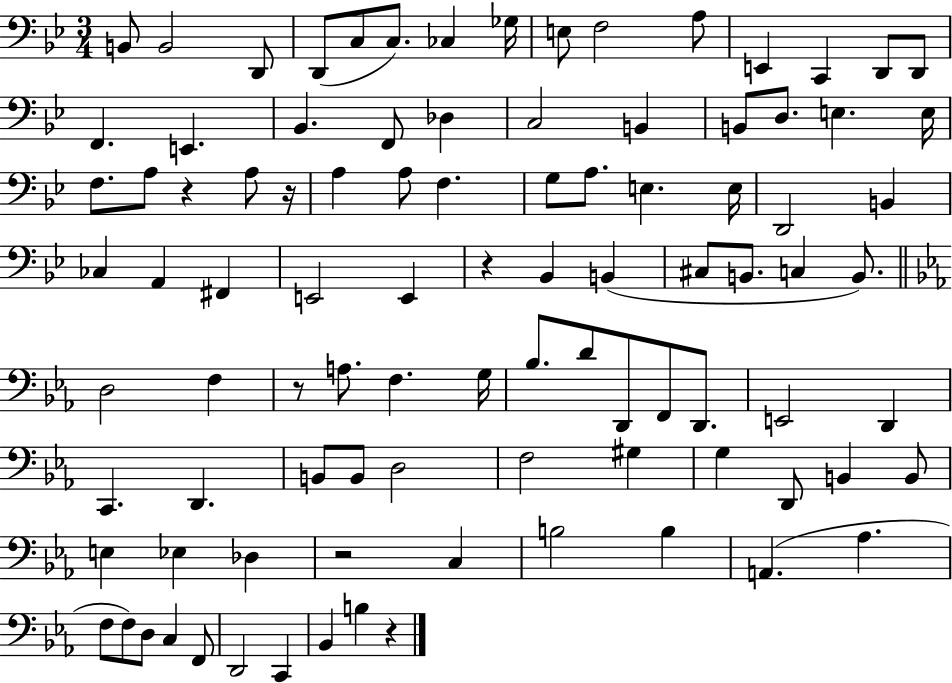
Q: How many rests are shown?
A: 6